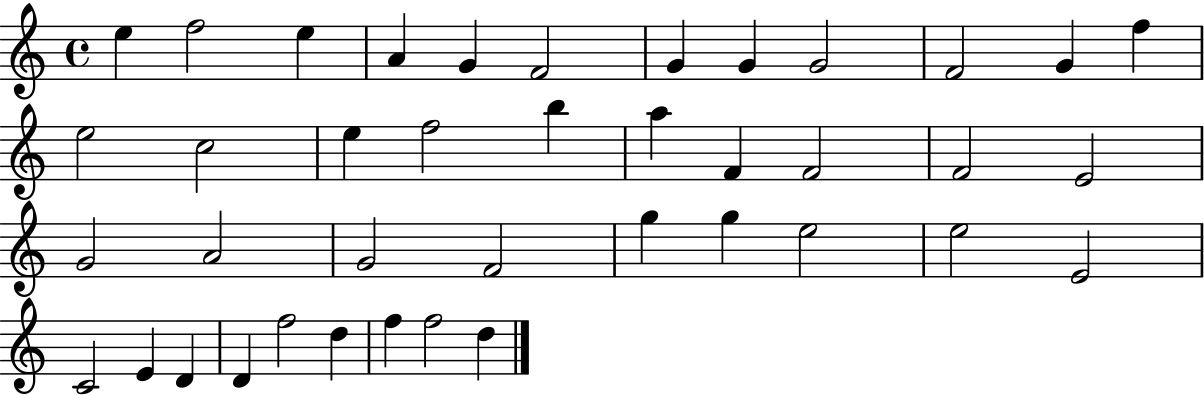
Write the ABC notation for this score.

X:1
T:
M:C
L:1/8
K:C
e2 f4 e2 | A2 G2 F4 | G2 G2 G4 | F4 G2 f2 |
e4 c4 | e2 f4 b2 | a2 F2 F4 | F4 E4 |
G4 A4 | G4 F4 | g2 g2 e4 | e4 E4 |
C4 E2 D2 | D2 f4 d2 | f2 f4 d2 |]